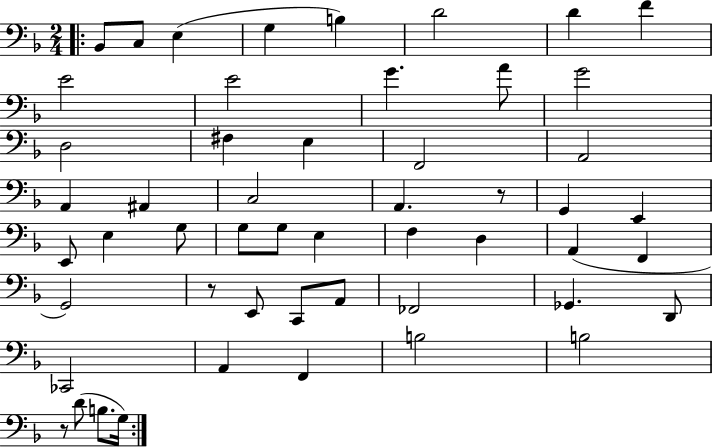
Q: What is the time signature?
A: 2/4